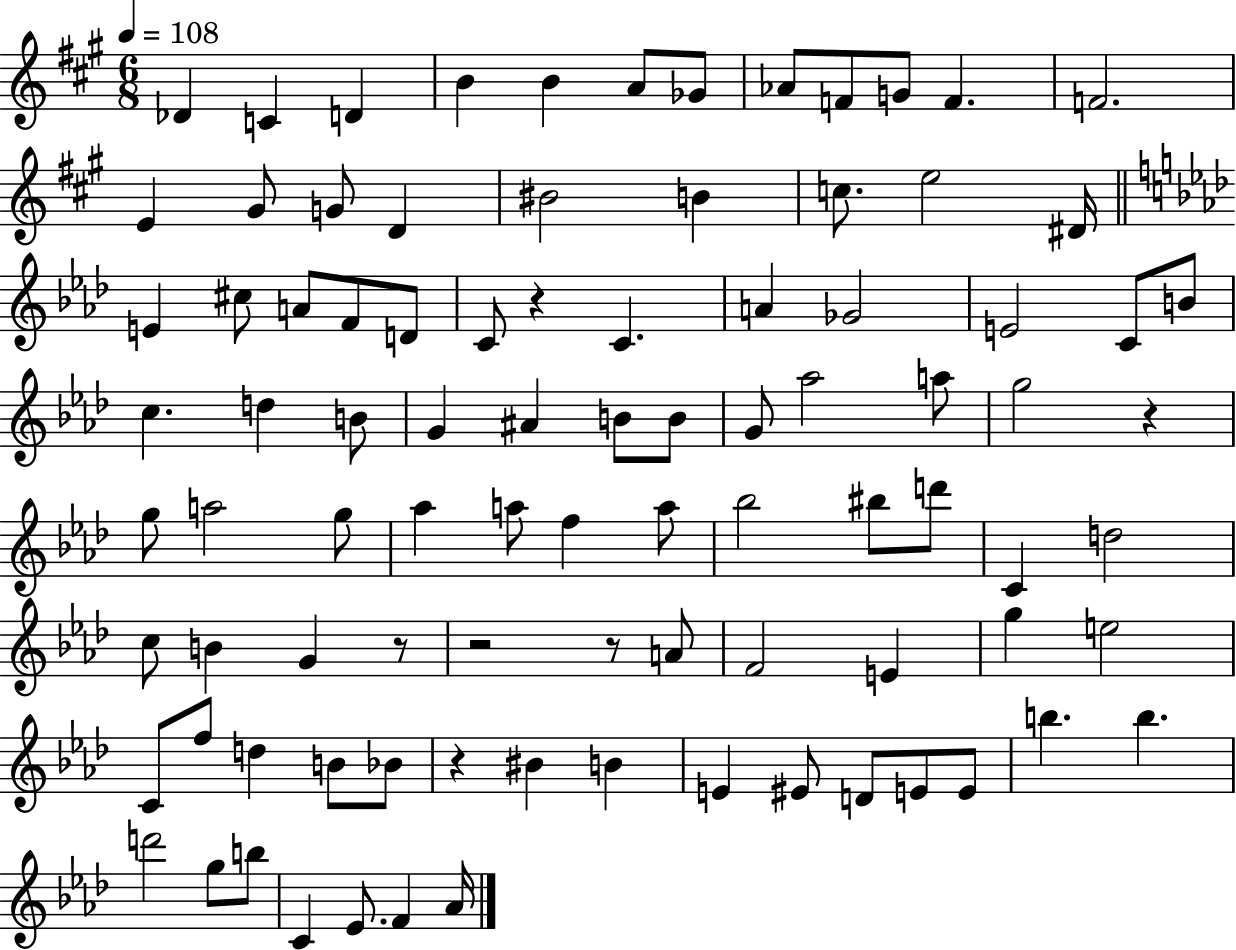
X:1
T:
M:6/8
L:1/8
Q:1/4=108
K:A
_D2 =C2 =D2 | B2 B2 A _G | _A =F =G =F3 | =F6 |
E2 G =G D2 | ^B4 =B2 | =c3/2 e4 ^D/2 ||
K:Ab
=E2 ^c =A F =D | C z2 C3 | =A2 _G4 | =E4 C =B |
c3 =d2 =B | G2 ^A2 =B =B | G a4 =a | g4 z2 |
g =a4 g | a2 =a f2 =a | b4 ^b =d' | C2 =d4 |
c =B2 G2 z | z4 z =A | F4 =E2 | g2 =e4 |
C f =d2 =B _B | z2 ^B2 =B2 | =E2 ^E =D =E =E | =b3 =b3 |
=d'4 g =b | C2 E3/2 F2 A/2 |]